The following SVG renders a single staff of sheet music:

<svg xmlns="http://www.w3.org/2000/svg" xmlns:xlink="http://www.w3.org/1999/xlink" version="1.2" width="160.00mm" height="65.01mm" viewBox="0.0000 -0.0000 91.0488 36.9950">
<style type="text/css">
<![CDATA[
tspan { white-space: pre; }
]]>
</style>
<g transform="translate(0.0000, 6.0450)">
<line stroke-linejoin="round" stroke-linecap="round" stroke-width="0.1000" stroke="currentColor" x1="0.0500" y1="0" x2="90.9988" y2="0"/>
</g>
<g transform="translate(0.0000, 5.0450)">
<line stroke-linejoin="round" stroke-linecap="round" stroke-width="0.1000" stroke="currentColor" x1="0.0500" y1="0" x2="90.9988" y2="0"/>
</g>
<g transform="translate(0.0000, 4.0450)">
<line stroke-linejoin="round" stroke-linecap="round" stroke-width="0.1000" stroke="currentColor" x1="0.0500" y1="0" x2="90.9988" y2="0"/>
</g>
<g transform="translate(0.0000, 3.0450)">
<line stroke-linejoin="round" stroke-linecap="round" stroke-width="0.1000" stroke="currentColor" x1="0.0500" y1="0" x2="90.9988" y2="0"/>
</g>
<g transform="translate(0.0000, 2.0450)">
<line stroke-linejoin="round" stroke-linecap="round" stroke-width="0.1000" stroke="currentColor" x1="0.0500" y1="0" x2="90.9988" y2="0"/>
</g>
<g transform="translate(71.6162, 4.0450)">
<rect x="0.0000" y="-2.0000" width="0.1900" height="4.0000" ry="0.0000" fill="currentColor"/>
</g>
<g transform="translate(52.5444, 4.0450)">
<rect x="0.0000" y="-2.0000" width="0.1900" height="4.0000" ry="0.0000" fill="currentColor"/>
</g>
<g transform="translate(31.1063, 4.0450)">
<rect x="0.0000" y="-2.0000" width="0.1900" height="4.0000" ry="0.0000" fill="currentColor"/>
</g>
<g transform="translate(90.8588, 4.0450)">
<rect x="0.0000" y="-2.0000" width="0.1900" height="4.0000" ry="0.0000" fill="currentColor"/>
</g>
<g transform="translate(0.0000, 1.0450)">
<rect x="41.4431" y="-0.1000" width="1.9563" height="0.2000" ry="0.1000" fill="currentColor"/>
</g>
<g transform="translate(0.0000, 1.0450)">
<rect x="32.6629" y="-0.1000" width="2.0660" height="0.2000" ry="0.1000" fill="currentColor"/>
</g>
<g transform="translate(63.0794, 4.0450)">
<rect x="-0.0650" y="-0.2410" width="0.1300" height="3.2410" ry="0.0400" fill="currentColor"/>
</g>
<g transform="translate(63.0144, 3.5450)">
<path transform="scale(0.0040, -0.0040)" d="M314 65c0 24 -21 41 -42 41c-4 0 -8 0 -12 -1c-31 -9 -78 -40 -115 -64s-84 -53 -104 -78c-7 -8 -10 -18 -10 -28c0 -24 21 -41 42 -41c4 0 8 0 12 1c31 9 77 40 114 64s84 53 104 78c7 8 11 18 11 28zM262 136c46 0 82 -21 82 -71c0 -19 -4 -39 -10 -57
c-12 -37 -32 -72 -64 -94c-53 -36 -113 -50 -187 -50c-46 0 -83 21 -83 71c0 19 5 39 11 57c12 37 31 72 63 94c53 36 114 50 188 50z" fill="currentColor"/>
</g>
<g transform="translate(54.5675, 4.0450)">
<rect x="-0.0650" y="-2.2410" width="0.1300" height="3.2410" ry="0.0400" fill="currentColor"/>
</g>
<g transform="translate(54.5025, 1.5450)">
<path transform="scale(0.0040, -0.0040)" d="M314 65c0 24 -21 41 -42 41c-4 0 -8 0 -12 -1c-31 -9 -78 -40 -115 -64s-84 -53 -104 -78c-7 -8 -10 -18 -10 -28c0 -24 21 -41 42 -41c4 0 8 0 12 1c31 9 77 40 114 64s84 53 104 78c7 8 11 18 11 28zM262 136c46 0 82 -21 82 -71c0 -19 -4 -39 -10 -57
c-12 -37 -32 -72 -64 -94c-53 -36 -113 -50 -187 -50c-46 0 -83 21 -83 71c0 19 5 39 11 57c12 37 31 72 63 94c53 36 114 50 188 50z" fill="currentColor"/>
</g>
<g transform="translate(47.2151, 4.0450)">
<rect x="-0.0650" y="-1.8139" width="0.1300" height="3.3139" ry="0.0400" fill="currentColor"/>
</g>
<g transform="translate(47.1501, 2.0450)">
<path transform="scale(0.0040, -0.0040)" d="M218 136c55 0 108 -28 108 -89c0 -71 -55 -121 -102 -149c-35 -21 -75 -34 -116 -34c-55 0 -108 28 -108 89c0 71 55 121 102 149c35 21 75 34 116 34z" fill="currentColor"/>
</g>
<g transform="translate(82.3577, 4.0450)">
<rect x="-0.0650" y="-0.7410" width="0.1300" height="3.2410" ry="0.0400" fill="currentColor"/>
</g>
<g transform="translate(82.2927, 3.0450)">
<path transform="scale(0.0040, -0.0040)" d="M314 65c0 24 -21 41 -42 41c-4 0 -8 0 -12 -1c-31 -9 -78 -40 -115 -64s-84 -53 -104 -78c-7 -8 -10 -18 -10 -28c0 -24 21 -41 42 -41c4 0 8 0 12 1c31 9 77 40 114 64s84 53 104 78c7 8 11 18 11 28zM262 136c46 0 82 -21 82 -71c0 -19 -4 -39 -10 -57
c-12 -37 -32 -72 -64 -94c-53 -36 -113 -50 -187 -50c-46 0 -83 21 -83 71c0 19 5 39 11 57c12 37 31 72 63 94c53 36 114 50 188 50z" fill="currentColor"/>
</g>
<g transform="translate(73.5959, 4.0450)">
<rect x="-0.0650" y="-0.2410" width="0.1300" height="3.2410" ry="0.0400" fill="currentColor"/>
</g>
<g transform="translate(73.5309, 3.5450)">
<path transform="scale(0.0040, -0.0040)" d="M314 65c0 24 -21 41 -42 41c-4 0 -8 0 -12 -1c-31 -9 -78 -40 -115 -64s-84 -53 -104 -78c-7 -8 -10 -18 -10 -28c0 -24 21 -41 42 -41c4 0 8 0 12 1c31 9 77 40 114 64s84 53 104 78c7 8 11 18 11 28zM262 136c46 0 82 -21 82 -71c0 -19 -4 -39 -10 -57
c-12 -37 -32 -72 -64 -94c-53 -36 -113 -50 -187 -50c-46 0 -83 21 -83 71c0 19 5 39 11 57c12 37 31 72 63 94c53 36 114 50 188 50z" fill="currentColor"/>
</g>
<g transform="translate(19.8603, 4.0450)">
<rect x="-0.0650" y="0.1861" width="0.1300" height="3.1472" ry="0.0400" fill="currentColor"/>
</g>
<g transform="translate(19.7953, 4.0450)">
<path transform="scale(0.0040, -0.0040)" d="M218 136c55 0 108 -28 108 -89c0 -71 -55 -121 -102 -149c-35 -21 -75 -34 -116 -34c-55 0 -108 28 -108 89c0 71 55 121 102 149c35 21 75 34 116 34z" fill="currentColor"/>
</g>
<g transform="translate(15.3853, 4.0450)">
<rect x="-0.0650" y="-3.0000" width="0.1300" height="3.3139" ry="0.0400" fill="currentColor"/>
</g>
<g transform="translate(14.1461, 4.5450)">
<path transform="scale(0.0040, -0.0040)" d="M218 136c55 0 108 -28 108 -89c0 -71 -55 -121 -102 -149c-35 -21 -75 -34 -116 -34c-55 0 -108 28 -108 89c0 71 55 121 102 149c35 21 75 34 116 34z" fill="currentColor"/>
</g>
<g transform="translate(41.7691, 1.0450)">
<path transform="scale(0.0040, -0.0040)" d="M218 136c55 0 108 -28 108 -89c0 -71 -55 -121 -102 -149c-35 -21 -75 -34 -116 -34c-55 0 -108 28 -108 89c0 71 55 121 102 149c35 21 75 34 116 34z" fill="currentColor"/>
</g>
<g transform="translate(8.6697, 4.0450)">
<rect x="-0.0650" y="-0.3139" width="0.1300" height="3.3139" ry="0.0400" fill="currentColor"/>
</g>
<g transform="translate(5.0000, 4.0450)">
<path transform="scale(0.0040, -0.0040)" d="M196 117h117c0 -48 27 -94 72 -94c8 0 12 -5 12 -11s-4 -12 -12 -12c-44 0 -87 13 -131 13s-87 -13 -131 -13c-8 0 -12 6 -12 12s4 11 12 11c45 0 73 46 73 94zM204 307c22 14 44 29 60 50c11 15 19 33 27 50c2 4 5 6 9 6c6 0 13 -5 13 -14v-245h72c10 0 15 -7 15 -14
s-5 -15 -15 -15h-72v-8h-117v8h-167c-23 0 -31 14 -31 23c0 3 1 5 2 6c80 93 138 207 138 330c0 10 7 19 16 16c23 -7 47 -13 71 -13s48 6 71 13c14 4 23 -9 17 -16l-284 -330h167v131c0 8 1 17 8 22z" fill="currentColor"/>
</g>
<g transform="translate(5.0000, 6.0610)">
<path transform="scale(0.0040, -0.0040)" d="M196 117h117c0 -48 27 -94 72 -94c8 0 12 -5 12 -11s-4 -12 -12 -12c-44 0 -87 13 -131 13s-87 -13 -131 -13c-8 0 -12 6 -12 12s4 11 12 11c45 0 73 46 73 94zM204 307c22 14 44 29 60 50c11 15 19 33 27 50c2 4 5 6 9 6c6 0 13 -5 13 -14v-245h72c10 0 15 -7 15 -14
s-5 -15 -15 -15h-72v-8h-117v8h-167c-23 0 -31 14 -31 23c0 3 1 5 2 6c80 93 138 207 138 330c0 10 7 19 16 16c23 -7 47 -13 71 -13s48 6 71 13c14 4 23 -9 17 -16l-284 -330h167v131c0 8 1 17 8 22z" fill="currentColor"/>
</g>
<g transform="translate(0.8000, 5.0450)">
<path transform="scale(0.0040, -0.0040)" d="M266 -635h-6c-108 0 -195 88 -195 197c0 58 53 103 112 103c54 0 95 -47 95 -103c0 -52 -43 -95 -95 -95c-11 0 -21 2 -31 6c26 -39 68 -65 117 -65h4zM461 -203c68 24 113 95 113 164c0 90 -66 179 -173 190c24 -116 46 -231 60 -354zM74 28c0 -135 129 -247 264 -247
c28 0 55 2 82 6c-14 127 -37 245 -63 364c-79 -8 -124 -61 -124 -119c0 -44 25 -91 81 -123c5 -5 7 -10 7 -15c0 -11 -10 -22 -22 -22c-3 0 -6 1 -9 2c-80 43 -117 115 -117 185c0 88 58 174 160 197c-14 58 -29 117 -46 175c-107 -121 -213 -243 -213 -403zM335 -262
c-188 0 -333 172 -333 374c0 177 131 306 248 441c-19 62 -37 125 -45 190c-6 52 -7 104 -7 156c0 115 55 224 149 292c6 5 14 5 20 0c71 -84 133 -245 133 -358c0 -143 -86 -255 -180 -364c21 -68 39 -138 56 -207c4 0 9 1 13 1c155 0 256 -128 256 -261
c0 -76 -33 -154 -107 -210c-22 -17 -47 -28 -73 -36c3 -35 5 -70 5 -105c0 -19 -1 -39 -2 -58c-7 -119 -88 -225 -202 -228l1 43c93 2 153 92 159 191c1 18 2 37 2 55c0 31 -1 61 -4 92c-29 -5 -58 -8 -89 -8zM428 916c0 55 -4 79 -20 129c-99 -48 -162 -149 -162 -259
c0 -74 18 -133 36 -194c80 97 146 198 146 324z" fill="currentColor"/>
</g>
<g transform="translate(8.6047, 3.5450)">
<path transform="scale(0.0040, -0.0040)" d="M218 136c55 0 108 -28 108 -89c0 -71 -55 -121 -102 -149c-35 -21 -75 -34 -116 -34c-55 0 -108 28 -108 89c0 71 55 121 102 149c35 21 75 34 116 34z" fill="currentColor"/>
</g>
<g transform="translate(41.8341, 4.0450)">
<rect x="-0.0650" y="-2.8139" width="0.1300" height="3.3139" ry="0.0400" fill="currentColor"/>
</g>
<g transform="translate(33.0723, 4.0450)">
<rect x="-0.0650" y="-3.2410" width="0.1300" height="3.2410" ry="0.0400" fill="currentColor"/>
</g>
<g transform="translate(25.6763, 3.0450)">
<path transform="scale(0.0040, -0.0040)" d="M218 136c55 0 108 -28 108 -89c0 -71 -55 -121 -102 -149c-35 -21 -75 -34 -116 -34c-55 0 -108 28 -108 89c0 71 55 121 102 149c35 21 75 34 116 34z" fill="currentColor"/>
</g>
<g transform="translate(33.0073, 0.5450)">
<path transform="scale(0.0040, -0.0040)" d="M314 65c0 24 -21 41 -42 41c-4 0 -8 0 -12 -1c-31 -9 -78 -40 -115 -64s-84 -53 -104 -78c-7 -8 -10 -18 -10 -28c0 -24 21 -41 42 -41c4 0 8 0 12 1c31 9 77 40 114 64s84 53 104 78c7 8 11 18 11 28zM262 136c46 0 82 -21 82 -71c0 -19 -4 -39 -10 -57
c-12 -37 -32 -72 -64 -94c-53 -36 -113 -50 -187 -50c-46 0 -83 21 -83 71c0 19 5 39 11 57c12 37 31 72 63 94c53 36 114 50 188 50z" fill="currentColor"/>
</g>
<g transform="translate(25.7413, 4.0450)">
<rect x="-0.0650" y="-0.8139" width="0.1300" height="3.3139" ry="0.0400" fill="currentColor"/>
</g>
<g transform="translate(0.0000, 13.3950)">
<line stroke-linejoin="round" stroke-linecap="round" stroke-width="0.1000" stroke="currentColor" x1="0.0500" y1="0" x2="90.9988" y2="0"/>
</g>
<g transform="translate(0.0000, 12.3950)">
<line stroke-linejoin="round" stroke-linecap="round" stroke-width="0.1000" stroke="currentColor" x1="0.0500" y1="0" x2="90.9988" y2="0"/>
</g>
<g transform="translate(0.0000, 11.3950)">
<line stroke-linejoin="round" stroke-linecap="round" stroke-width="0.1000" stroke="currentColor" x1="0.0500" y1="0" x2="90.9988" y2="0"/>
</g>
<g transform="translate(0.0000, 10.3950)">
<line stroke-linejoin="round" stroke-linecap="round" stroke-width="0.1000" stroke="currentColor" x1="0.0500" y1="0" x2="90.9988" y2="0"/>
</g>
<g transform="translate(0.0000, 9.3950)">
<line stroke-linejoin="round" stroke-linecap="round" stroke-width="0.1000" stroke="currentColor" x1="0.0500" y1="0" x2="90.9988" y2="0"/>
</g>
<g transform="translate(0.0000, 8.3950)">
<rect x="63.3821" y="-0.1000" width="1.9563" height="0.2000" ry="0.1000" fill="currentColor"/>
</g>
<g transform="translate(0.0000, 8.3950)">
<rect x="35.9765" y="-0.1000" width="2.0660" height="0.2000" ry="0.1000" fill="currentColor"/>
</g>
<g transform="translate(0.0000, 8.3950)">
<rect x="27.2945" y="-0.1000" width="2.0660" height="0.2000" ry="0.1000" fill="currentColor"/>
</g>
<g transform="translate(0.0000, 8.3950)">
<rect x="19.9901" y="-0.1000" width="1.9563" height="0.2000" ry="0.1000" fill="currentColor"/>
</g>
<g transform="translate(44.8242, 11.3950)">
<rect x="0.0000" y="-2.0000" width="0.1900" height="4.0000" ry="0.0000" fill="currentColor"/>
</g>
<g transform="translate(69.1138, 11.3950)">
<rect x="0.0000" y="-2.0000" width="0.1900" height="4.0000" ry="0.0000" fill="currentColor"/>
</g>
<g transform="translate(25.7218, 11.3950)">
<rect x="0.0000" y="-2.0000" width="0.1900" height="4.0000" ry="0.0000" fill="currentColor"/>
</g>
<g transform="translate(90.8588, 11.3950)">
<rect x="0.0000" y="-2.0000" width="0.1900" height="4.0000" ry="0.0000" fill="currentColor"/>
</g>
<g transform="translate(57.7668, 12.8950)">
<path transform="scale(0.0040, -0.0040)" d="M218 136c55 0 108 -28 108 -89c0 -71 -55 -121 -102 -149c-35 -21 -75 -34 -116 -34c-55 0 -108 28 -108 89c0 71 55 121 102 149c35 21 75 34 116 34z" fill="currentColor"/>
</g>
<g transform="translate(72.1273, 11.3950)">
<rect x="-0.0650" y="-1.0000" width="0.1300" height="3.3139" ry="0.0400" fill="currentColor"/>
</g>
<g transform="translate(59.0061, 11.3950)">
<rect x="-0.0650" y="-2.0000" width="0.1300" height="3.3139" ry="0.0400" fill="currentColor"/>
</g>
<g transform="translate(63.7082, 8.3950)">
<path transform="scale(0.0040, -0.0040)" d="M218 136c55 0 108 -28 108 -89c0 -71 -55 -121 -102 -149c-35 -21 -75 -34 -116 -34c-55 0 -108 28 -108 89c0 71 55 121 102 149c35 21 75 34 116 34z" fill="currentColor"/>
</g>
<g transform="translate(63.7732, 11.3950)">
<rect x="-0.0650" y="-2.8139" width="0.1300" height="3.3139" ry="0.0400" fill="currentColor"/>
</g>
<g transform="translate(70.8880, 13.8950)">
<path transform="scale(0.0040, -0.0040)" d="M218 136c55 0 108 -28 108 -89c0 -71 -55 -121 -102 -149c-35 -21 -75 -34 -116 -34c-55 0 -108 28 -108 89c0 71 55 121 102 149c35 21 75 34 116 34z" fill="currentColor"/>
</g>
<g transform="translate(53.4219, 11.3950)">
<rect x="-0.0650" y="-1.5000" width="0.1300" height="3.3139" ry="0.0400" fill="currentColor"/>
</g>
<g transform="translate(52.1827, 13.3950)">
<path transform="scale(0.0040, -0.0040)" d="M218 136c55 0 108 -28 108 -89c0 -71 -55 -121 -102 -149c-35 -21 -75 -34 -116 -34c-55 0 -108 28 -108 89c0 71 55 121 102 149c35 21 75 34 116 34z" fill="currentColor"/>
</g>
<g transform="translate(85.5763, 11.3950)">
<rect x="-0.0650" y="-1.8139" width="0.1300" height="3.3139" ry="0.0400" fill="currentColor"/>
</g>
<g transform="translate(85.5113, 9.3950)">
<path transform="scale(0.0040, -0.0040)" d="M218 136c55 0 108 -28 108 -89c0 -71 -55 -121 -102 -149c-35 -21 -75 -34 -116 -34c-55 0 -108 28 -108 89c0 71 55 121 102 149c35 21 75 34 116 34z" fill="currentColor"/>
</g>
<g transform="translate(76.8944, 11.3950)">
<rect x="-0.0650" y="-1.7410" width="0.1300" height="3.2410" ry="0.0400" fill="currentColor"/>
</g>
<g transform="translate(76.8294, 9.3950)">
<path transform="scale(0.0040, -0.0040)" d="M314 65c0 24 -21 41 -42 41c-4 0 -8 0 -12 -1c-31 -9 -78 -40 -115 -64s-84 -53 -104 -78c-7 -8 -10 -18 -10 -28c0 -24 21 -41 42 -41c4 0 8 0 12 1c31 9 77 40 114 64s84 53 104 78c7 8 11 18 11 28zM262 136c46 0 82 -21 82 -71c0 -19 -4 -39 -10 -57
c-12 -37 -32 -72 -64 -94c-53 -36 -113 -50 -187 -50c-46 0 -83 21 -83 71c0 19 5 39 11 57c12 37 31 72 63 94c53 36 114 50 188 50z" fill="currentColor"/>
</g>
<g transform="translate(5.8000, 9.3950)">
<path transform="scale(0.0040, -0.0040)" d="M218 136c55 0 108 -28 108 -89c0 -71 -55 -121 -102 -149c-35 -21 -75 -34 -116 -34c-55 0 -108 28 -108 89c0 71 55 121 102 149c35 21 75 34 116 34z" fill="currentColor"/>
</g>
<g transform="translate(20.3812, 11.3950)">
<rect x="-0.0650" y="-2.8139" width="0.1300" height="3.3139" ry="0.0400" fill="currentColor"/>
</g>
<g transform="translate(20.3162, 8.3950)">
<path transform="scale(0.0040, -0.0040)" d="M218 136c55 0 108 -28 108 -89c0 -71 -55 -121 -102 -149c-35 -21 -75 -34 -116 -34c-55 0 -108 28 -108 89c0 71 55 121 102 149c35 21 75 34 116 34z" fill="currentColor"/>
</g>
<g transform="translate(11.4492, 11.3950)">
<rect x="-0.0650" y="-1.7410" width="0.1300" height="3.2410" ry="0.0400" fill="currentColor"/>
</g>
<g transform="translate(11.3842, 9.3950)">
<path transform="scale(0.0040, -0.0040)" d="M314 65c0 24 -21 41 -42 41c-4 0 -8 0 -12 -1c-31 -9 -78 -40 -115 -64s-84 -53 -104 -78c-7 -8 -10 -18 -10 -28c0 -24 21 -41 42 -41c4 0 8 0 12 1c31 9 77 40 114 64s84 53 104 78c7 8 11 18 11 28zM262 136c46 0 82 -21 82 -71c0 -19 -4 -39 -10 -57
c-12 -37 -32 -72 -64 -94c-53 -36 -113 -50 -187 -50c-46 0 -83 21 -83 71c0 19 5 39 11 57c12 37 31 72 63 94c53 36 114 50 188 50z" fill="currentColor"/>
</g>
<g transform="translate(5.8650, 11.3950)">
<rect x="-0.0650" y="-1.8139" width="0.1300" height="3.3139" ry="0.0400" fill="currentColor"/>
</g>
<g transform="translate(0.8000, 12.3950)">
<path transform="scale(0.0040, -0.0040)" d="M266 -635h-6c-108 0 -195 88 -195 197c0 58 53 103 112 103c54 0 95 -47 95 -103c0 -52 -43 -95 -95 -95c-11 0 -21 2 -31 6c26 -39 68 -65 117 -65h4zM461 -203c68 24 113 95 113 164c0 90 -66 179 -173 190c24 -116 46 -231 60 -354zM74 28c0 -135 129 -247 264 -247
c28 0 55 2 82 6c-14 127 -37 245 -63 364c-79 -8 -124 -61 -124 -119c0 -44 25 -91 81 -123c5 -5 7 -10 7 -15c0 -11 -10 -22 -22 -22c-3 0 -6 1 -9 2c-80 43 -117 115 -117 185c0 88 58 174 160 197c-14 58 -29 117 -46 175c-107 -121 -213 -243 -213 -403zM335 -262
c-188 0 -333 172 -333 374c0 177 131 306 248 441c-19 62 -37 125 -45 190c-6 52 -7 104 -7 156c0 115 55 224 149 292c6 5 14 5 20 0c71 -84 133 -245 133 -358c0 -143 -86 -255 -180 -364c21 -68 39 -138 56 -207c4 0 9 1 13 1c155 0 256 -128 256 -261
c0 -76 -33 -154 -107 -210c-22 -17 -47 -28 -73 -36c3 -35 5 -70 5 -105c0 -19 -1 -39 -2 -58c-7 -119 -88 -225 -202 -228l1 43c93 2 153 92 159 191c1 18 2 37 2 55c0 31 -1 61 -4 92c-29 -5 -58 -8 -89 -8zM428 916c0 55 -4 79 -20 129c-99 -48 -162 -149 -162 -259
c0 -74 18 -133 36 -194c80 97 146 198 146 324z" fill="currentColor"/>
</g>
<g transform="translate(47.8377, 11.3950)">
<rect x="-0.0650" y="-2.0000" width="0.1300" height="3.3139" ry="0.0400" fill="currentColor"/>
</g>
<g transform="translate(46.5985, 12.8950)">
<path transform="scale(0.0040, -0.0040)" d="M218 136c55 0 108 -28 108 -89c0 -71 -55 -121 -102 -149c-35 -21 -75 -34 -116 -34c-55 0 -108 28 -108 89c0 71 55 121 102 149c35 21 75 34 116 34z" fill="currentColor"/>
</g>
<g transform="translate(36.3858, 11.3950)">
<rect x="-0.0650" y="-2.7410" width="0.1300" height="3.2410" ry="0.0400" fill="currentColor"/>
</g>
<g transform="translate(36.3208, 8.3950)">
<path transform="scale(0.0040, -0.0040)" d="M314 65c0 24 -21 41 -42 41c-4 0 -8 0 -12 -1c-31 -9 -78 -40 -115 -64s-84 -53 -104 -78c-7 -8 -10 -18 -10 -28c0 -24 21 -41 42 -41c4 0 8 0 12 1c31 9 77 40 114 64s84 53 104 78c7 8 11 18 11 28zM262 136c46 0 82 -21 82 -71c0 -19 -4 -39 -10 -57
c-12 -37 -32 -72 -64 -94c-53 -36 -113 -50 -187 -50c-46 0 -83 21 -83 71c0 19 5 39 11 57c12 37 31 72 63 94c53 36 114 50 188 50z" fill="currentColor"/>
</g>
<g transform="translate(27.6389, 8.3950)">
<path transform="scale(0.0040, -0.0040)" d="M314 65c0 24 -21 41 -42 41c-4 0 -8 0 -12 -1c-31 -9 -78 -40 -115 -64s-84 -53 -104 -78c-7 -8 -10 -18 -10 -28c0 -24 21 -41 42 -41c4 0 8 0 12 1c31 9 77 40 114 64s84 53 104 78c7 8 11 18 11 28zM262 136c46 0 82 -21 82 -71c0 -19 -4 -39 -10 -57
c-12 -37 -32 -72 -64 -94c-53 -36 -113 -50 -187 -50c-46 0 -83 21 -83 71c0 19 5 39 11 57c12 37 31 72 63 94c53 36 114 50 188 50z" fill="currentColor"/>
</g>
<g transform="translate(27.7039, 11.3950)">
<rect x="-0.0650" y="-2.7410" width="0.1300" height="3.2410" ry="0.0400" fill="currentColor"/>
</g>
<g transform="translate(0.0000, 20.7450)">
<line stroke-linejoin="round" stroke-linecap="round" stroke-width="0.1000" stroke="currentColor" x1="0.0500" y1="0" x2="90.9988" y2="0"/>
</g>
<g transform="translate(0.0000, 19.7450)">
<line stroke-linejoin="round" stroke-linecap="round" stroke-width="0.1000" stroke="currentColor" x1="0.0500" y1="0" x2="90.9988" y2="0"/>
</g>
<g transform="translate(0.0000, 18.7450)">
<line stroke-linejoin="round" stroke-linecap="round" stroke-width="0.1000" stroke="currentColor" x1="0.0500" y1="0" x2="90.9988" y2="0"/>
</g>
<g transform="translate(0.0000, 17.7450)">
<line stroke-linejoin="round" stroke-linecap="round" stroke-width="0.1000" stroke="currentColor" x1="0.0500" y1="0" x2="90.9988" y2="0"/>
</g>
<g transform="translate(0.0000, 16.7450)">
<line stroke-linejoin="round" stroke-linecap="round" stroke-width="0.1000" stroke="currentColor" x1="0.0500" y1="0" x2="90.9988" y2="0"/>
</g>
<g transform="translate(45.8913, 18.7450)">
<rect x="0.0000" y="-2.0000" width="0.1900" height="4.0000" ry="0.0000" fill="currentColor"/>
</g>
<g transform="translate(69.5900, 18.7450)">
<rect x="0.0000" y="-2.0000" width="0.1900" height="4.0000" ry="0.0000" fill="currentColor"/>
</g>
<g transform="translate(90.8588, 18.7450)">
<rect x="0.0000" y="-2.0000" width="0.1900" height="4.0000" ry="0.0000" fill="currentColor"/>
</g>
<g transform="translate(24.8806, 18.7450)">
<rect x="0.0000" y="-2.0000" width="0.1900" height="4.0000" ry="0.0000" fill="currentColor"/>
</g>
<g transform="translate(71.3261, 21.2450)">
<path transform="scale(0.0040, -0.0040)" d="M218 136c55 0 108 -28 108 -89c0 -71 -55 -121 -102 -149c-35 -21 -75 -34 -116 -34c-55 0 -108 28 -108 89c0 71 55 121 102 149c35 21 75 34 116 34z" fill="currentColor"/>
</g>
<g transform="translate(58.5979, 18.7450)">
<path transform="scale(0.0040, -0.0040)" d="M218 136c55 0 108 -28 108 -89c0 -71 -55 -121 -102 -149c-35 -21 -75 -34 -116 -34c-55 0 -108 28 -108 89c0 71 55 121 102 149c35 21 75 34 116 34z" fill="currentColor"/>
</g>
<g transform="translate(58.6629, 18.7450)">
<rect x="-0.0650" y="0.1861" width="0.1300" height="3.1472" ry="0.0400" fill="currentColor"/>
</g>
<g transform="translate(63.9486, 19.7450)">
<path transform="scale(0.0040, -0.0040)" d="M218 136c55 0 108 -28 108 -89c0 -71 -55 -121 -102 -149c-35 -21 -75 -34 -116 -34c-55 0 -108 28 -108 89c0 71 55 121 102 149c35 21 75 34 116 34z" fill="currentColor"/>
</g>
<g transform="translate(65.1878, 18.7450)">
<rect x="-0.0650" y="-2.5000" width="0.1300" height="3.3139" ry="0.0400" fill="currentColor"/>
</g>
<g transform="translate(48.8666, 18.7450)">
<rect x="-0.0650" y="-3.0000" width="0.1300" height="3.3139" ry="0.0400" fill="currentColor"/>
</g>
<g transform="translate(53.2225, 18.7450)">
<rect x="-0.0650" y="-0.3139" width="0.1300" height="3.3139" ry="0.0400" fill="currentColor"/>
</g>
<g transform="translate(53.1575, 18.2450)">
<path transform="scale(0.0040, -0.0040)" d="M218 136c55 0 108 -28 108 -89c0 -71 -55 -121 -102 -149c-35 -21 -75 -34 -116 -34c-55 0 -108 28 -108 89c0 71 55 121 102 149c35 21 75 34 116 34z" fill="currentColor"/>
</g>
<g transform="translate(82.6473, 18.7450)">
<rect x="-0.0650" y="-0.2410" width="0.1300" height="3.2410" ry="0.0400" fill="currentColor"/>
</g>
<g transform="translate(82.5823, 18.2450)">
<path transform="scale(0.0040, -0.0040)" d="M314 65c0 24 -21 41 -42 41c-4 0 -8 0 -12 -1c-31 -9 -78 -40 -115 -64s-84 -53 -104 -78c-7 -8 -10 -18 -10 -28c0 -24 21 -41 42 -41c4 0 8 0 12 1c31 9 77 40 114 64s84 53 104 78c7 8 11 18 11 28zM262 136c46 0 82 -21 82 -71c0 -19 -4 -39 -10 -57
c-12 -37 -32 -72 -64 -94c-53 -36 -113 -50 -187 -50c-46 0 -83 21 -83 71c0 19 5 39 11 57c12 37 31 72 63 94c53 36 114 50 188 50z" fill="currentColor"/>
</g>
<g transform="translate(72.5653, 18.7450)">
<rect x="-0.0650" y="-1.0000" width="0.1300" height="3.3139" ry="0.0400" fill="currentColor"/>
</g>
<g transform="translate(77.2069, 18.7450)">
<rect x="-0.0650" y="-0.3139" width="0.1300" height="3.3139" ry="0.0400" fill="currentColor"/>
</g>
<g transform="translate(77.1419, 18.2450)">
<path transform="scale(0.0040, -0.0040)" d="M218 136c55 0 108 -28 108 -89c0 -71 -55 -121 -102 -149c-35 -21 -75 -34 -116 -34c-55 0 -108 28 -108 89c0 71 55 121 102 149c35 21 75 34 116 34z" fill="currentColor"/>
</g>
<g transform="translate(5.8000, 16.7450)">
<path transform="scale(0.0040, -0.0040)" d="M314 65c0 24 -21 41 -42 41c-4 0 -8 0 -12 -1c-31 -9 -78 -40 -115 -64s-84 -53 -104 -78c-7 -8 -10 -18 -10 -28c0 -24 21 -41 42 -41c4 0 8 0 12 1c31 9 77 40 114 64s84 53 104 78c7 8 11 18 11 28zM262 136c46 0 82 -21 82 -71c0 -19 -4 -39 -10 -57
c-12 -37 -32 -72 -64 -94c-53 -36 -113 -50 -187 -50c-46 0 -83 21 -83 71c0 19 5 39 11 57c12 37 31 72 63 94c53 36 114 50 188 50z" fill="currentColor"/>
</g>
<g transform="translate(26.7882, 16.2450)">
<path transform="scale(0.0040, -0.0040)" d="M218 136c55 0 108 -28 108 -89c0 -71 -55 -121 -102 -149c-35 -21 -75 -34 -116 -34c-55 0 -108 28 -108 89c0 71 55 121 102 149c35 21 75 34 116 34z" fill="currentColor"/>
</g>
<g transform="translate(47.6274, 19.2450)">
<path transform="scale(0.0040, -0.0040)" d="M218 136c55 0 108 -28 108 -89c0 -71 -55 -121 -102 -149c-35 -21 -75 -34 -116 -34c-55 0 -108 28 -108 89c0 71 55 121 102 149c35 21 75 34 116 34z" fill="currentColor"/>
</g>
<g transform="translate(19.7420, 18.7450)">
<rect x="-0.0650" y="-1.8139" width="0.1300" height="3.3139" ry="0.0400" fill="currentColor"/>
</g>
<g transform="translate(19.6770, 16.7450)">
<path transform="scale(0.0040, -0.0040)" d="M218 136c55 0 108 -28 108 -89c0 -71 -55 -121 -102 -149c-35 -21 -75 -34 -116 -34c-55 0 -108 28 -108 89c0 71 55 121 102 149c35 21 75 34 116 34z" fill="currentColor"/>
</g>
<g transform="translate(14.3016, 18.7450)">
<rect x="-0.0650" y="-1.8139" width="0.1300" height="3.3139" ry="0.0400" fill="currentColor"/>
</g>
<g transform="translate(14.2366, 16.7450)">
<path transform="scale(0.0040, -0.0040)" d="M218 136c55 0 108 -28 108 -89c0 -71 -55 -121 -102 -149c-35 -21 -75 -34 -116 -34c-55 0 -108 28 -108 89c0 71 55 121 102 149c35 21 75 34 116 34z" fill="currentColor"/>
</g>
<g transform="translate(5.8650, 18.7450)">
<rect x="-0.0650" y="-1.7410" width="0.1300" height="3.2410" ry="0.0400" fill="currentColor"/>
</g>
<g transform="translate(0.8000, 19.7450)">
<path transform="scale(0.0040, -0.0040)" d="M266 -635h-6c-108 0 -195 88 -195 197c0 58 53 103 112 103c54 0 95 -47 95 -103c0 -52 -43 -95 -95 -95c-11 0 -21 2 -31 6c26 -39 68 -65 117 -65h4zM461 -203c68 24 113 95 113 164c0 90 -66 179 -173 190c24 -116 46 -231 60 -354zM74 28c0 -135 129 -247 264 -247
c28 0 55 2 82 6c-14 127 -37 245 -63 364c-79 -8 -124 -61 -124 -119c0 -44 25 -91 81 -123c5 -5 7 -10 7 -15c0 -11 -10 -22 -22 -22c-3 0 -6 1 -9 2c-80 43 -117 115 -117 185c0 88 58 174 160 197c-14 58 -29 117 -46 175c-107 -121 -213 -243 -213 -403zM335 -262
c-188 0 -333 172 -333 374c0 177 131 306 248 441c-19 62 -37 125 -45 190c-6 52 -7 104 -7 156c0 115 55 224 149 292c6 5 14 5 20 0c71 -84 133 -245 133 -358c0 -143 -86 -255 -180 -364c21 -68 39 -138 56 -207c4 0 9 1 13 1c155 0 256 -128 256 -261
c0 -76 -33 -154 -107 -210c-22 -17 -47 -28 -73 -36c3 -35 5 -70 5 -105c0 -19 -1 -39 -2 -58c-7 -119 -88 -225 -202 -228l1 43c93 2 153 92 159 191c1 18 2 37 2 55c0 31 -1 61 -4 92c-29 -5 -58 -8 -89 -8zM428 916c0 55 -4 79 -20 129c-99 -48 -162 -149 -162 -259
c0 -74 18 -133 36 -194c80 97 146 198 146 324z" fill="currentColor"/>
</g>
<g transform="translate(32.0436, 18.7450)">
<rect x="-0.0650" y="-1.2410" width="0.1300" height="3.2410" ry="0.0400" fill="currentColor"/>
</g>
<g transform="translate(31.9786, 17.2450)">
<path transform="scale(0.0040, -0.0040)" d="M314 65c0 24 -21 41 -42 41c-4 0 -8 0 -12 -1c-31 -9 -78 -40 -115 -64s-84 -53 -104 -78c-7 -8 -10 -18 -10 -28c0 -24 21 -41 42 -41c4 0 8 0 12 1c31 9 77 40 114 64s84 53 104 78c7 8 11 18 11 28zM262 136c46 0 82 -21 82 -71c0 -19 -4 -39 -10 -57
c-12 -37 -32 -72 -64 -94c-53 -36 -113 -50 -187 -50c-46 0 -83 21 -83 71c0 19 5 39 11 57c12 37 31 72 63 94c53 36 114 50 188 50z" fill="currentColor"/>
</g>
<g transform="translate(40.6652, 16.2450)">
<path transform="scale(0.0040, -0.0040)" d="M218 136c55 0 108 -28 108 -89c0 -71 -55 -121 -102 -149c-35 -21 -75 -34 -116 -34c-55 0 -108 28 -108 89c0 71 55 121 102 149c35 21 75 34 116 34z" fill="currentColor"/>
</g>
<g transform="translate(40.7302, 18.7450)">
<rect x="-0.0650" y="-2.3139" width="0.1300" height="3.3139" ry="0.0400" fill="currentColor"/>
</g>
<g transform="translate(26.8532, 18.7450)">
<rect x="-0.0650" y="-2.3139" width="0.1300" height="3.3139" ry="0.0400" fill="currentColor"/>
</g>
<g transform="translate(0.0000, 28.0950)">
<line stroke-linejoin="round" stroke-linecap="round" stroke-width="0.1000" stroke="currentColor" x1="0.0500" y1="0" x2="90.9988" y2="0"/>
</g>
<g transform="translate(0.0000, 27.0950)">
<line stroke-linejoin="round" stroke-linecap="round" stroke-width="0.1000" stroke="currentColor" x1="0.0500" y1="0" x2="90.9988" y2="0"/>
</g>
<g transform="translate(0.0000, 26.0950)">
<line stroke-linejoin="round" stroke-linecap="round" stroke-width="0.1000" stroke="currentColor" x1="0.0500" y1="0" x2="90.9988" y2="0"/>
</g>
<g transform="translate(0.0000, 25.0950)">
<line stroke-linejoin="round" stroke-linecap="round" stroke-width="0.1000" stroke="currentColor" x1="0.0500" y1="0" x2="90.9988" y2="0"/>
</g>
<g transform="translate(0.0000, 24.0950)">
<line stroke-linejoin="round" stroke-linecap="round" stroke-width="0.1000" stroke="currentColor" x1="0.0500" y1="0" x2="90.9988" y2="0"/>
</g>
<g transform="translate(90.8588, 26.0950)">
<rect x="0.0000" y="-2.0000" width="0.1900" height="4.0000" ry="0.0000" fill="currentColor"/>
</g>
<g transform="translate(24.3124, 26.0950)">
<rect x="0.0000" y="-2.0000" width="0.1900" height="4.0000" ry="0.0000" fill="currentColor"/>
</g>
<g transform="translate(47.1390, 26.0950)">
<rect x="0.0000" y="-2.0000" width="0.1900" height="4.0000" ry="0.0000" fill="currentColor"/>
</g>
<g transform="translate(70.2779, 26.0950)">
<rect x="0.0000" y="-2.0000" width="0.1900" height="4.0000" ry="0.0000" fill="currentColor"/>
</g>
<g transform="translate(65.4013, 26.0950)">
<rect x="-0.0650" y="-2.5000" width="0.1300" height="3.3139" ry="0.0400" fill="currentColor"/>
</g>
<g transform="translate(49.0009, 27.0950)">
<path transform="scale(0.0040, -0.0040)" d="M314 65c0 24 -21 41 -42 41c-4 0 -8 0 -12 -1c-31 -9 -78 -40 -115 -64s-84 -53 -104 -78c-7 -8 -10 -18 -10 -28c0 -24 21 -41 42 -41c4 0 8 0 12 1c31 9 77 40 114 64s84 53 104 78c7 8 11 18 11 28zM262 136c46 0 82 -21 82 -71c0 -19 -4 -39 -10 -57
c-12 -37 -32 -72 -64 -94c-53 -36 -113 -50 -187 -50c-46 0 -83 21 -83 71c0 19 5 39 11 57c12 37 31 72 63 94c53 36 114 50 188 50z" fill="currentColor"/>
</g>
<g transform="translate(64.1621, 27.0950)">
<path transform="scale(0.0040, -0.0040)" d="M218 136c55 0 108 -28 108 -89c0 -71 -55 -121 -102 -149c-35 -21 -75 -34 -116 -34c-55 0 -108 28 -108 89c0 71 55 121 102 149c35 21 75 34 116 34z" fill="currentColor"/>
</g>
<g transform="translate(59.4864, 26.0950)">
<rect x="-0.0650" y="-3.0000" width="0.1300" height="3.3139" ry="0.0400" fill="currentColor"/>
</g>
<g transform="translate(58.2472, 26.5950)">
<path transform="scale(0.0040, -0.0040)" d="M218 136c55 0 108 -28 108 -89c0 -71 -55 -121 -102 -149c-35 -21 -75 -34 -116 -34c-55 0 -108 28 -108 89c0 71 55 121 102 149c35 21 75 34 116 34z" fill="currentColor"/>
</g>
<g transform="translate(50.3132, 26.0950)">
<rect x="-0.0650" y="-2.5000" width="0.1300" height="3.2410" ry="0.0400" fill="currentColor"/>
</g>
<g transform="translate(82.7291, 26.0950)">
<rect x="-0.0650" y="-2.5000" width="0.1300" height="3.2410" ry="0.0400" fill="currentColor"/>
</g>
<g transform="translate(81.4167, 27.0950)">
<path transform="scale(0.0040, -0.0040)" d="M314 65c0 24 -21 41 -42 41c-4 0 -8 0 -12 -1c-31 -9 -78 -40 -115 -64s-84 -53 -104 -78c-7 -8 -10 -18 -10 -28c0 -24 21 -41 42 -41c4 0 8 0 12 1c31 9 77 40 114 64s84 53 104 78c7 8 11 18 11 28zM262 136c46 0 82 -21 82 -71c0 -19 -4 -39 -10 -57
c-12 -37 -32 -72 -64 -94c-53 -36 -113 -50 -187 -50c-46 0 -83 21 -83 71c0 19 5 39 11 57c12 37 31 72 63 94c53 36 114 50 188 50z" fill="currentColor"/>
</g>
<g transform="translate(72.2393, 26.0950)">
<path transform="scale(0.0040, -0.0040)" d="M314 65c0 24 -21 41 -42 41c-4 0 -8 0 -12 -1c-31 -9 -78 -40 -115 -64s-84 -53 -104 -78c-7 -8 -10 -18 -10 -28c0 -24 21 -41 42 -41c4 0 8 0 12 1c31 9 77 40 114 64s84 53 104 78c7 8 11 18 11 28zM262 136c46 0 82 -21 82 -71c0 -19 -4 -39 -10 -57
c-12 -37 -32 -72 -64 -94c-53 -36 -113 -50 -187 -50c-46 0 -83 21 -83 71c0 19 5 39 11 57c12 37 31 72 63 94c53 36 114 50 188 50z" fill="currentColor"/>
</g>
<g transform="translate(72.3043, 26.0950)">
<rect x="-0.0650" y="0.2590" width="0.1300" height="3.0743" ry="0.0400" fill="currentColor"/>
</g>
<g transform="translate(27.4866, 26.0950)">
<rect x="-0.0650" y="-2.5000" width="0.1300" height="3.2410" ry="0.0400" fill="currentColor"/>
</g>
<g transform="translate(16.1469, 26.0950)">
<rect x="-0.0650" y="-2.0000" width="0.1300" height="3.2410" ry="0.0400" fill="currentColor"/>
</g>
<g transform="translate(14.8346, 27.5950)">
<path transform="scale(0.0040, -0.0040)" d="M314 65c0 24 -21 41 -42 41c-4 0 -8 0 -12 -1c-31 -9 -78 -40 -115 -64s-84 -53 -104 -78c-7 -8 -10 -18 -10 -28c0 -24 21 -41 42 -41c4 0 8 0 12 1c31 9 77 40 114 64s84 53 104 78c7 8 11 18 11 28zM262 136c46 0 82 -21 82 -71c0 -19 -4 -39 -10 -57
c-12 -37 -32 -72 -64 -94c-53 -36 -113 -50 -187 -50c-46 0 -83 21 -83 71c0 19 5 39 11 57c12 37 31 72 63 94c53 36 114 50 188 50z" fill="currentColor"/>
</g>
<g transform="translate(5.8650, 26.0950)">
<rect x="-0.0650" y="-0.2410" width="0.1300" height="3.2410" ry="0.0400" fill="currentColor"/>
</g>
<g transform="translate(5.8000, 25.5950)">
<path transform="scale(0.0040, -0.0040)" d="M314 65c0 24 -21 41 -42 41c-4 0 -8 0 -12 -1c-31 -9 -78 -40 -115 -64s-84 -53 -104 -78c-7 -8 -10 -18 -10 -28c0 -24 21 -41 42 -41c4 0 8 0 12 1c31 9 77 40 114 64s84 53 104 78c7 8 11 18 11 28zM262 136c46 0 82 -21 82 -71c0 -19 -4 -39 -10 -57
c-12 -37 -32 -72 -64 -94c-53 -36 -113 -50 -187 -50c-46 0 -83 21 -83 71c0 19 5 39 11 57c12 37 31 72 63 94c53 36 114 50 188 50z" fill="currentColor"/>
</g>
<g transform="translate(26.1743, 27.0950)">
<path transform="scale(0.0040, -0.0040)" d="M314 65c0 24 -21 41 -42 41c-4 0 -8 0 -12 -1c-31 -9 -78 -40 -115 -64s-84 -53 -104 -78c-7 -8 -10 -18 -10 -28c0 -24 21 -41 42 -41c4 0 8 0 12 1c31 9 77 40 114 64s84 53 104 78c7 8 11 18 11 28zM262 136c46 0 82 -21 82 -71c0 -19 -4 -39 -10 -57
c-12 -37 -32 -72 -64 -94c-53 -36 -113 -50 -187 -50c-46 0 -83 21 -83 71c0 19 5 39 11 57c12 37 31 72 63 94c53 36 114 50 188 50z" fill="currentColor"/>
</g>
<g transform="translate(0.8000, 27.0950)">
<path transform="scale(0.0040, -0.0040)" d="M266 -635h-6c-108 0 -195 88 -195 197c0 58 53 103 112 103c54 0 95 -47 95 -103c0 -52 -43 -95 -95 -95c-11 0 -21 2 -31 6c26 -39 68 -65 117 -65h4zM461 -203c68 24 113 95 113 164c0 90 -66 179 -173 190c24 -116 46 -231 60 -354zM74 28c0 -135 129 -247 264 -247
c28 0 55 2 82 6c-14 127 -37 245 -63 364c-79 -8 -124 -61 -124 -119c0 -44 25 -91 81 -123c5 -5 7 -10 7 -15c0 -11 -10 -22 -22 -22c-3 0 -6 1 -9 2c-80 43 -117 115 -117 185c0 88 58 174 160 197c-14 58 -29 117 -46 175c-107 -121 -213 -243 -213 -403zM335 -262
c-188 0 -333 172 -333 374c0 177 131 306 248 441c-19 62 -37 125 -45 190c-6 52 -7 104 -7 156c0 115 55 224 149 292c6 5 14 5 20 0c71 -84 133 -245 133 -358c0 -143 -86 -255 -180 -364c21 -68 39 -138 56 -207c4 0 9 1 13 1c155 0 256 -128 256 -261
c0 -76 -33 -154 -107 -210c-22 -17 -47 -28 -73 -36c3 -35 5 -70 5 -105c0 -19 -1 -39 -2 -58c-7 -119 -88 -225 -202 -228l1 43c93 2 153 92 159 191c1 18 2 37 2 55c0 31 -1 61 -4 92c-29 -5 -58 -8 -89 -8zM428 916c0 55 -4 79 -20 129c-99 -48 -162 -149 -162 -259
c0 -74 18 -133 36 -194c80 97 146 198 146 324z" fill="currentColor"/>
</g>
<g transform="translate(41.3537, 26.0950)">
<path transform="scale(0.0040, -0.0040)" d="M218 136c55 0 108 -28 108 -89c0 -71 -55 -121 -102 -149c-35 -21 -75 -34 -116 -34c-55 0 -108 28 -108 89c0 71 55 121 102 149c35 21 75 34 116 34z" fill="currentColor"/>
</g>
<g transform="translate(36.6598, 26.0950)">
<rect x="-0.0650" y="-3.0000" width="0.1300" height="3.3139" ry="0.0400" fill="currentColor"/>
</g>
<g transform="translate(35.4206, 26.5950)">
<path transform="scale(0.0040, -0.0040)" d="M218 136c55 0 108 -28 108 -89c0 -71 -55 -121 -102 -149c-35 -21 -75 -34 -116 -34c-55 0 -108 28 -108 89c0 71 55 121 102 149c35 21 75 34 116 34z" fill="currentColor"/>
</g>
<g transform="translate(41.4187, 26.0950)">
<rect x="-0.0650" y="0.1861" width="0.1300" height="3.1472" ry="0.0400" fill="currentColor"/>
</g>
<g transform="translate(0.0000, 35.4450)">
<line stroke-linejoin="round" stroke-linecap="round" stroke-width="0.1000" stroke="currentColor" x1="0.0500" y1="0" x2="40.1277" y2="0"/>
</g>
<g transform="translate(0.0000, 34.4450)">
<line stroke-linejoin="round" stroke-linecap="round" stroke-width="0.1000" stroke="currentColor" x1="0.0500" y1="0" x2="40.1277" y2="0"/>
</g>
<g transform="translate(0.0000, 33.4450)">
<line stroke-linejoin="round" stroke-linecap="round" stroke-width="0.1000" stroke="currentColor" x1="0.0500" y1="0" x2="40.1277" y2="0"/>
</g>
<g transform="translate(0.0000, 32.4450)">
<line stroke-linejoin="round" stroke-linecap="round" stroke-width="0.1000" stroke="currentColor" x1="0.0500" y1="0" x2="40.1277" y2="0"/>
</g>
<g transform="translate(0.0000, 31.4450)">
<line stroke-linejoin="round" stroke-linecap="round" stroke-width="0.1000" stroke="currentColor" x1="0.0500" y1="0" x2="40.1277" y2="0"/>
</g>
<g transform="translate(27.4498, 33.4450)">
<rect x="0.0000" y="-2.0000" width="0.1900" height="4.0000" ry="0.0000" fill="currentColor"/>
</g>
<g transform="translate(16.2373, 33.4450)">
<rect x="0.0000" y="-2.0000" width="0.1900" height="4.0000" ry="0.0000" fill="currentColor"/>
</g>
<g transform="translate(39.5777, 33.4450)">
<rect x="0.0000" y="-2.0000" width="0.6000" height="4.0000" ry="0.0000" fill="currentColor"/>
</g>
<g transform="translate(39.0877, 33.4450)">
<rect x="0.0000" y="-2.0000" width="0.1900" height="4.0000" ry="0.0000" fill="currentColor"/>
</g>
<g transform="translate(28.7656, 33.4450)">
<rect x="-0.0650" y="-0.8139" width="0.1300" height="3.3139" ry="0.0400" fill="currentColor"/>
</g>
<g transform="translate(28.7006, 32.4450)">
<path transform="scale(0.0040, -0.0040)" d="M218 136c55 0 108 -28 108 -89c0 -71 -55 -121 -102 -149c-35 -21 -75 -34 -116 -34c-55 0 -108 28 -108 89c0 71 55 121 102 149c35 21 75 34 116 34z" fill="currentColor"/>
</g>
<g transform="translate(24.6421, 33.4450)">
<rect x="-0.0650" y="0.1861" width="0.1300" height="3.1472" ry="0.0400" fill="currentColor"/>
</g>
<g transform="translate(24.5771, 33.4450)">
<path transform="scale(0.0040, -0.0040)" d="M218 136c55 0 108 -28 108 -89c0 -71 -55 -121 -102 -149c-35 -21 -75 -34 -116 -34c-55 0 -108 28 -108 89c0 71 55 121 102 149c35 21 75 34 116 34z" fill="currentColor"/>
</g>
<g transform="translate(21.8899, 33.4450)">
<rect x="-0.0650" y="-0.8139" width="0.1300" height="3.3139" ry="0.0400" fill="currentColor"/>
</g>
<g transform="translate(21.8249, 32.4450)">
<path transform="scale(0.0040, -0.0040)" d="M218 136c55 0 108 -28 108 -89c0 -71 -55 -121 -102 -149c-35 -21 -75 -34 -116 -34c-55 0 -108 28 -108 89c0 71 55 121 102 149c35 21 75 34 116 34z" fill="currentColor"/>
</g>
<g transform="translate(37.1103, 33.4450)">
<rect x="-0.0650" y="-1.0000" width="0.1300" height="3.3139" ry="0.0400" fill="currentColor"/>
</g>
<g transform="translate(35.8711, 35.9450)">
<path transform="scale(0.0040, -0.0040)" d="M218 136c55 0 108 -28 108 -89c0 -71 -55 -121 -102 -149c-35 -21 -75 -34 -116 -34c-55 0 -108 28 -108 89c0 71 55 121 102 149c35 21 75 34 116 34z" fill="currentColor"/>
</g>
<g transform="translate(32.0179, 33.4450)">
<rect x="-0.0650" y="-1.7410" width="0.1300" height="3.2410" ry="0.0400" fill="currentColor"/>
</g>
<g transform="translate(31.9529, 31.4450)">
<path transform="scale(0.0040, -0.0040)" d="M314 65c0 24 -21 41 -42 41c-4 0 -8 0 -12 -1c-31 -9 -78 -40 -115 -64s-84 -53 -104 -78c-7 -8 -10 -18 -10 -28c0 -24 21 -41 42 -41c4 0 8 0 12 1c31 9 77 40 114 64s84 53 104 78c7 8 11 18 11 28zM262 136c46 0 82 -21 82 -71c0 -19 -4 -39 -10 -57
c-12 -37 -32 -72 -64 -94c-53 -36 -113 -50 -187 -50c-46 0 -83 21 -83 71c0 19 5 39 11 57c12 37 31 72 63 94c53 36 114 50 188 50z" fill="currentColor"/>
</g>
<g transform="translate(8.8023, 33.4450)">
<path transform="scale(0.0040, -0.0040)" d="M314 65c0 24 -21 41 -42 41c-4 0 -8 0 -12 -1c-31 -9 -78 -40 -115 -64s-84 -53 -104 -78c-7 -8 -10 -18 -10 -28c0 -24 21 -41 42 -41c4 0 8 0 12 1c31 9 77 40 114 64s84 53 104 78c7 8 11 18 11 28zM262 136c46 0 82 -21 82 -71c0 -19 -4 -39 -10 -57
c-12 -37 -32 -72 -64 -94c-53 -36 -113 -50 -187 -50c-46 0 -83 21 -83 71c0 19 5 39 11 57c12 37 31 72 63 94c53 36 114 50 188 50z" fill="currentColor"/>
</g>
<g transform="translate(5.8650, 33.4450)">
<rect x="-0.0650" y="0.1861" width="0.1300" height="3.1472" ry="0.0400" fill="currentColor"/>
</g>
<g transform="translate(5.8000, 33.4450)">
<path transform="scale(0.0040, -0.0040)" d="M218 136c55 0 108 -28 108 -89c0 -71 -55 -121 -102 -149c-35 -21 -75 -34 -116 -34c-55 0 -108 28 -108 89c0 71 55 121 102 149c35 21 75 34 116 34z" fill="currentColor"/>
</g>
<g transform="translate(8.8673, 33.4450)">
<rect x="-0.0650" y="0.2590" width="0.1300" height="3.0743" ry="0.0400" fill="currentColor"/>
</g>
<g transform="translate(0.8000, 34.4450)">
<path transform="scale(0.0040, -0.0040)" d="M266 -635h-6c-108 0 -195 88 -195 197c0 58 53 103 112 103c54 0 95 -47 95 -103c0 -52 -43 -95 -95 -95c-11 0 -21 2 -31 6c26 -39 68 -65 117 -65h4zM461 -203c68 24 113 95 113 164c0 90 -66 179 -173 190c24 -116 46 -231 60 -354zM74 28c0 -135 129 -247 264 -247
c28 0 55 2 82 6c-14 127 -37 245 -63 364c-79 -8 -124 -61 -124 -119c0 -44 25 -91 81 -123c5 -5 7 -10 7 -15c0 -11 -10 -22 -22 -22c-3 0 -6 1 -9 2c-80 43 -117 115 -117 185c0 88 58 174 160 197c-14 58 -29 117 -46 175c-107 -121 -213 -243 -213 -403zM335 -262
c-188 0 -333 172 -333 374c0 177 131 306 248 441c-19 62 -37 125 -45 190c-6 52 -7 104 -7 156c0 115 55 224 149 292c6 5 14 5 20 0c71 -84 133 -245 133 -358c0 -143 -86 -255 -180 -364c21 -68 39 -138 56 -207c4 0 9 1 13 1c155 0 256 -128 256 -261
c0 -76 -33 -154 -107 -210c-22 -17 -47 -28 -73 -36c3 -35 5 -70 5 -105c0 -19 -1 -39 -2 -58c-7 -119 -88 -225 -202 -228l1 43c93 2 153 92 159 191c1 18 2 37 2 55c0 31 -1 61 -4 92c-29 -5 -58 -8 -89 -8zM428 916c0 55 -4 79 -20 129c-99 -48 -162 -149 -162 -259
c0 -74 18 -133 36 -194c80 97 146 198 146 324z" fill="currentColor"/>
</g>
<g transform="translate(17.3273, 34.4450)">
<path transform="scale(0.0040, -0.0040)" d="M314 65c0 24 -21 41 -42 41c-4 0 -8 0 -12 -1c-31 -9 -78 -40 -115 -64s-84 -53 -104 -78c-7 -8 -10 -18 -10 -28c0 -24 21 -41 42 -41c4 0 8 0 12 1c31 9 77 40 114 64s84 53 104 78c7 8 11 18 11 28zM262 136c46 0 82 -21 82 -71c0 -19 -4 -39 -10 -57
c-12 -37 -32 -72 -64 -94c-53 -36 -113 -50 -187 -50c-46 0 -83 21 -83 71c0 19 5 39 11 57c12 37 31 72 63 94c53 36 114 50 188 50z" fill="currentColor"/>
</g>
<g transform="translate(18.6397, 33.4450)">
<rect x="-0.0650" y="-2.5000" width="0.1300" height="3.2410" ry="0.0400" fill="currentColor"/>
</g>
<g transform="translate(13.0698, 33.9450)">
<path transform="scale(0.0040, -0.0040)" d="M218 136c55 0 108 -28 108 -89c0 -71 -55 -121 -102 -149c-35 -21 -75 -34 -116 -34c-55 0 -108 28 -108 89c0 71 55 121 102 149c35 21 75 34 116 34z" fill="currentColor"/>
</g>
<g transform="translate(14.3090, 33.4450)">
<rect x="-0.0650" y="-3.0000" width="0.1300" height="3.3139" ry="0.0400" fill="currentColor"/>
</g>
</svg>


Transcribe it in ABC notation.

X:1
T:
M:4/4
L:1/8
K:C
c2 A2 B2 d2 | b4 a2 f2 | g4 c4 | c4 d4 |
f2 f4 a2 | a4 a4 | F2 E2 F2 a2 | D2 f4 f2 |
f4 f2 f2 | g2 e4 g2 | A2 c2 B2 G2 | D2 c2 c4 |
c4 F4 | G4 A2 B2 | G4 A2 G2 | B4 G4 |
B2 B4 A2 | G4 d2 B2 | d2 f4 D2 |]